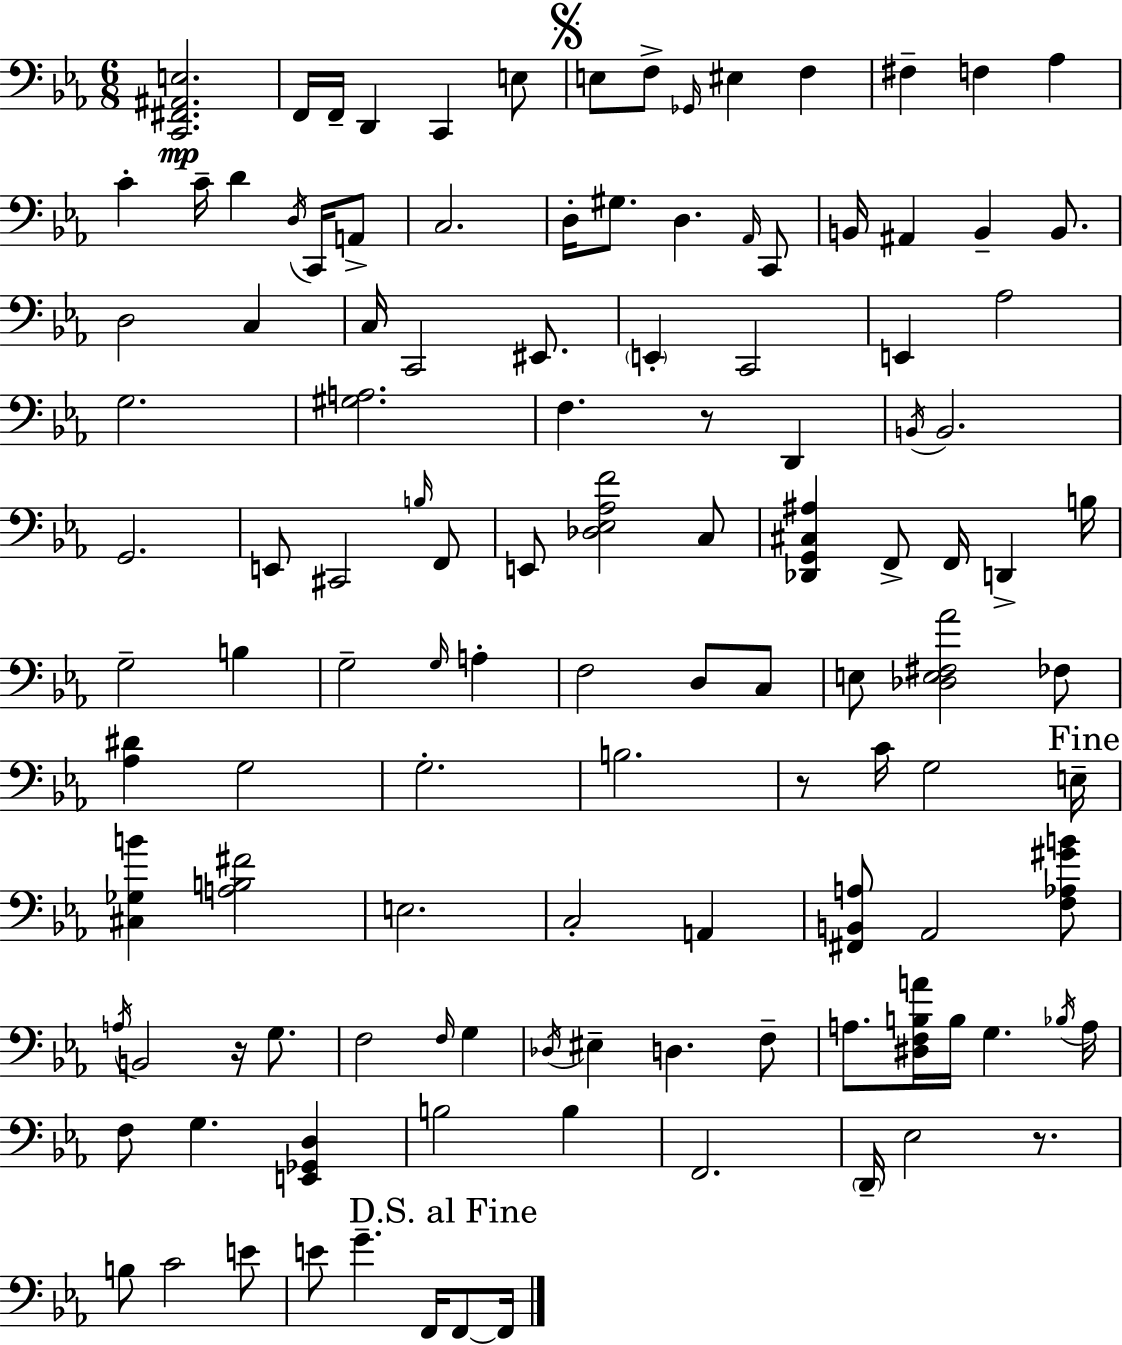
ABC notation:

X:1
T:
M:6/8
L:1/8
K:Cm clef=bass
!mp![C,,^F,,^A,,=E,]6 | F,,/2 !tenuto!F,,/2 D,,2 C,,2 =E, !segno!| =E, !accent!F, {_G,,/2} ^E,2 F,2 | !tenuto!^F,2 =F,2 A,2 |
.C2 !tenuto!C/2 D2 {/D,/2} C,,/2 !accent!=A,, | C,6 | .D,/2 ^G,3/2 D,3 {A,,/2} C,, | =B,,/2 ^A,,2 !tenuto!=B,,2 =B,,3/2 |
D,4 C,2 | C,/2 C,,4 ^E,,3/2 | .=E,,2 C,,4 | =E,,2 A,4 |
G,6 | [^G,=A,]6 | F,3 z D,,2 | {/=B,,/2} =B,,6 |
G,,6 | =E,, ^C,,4 {=B,/2} F,, | =E,, [_D,_E,A,F]4 C, | [_D,,G,,^C,^A,]2 !accent!F,, F,,/2 !accent!=D,,2 =B,/2 |
!tenuto!G,4 =B,2 | !tenuto!G,4 {G,/2} .=A,2 | F,4 D, C, | =E, [_D,=E,^F,A]4 _F, |
[A,^D]2 G,4 | .G,6 | =B,6 | z C/2 G,4 !tenuto!=E,/2 "^Fine"|
[^C,_G,=B]2 [=A,=B,^F]4 | =E,6 | .C,4 =A,,2 | [^F,,=B,,=A,] _A,,4 [=F,_A,^G=B] |
{/=A,/2} =B,,4 z/2 G,3/2 | F,4 {F,/2} G,2 | {/_D,/2} !tenuto!^E,2 =D,3 !tenuto!F, | =A,3/2 [^D,F,=B,=A]/2 =B,/2 G,3 {/_B,/2} =A,/2 |
F, G,3 [=E,,_G,,D,]2 | =B,4 =B,2 | F,,6 | !tenuto!D,,/2 E,4 z3/2 |
=B, C4 =E | =E !tenuto!G3 F,,/2 F,,- F,,/2 "^D.S. al Fine"|]